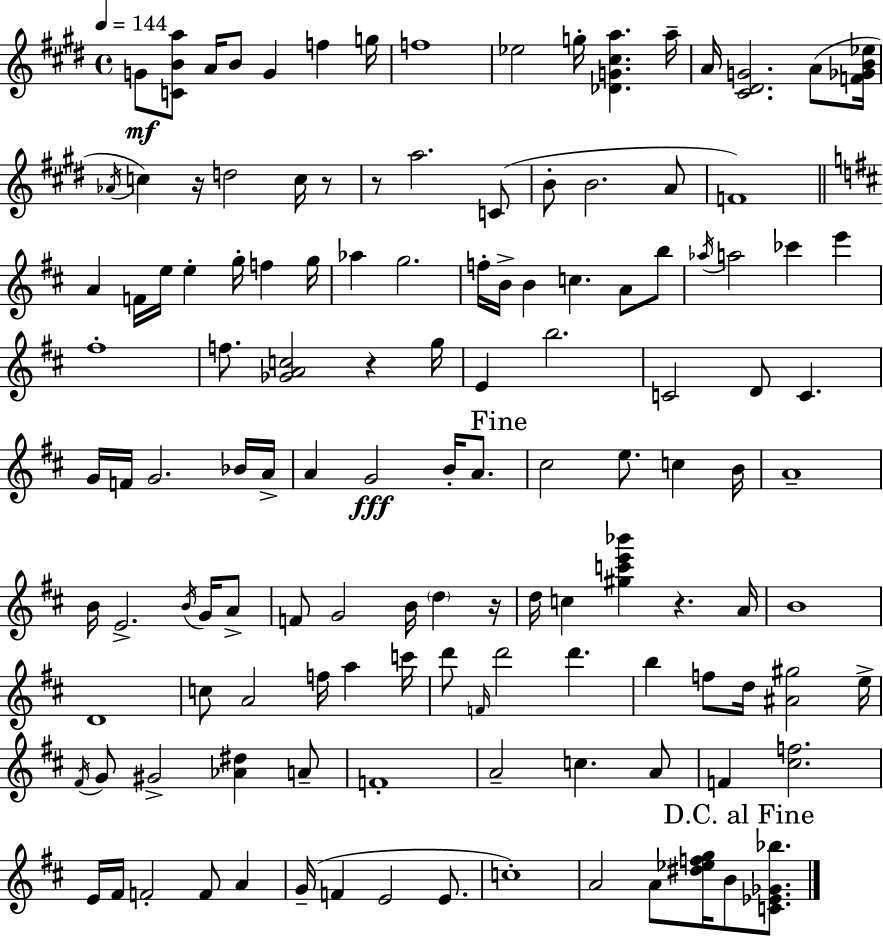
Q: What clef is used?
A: treble